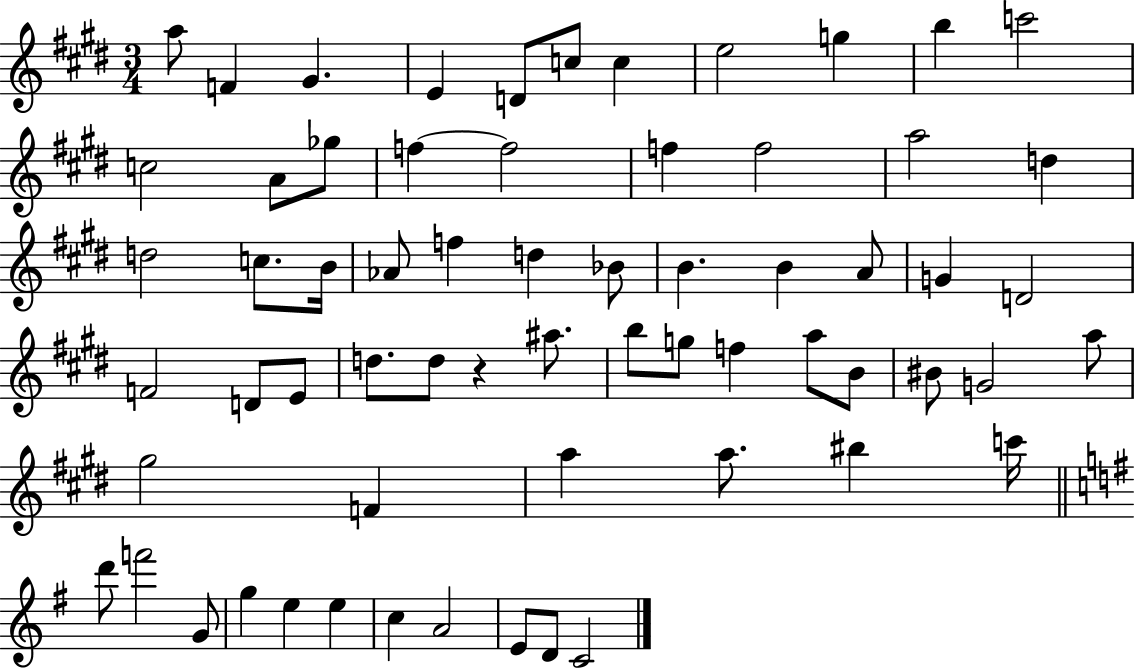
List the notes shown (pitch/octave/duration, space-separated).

A5/e F4/q G#4/q. E4/q D4/e C5/e C5/q E5/h G5/q B5/q C6/h C5/h A4/e Gb5/e F5/q F5/h F5/q F5/h A5/h D5/q D5/h C5/e. B4/s Ab4/e F5/q D5/q Bb4/e B4/q. B4/q A4/e G4/q D4/h F4/h D4/e E4/e D5/e. D5/e R/q A#5/e. B5/e G5/e F5/q A5/e B4/e B#4/e G4/h A5/e G#5/h F4/q A5/q A5/e. B#5/q C6/s D6/e F6/h G4/e G5/q E5/q E5/q C5/q A4/h E4/e D4/e C4/h